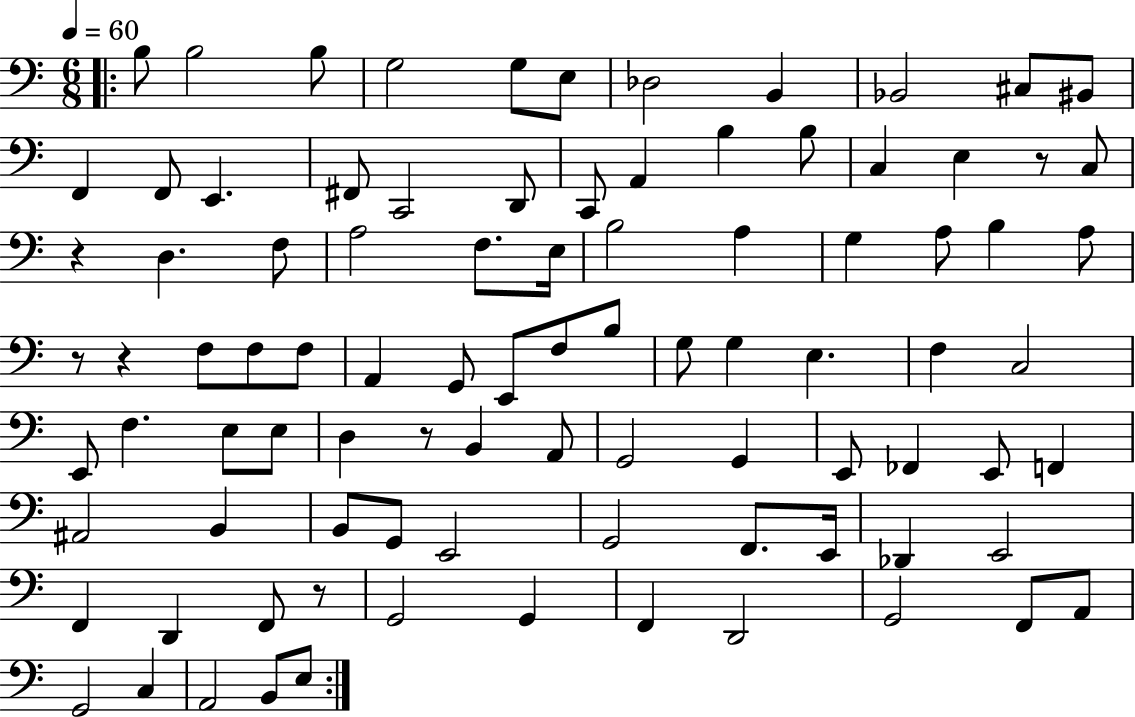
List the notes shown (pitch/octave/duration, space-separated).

B3/e B3/h B3/e G3/h G3/e E3/e Db3/h B2/q Bb2/h C#3/e B#2/e F2/q F2/e E2/q. F#2/e C2/h D2/e C2/e A2/q B3/q B3/e C3/q E3/q R/e C3/e R/q D3/q. F3/e A3/h F3/e. E3/s B3/h A3/q G3/q A3/e B3/q A3/e R/e R/q F3/e F3/e F3/e A2/q G2/e E2/e F3/e B3/e G3/e G3/q E3/q. F3/q C3/h E2/e F3/q. E3/e E3/e D3/q R/e B2/q A2/e G2/h G2/q E2/e Fb2/q E2/e F2/q A#2/h B2/q B2/e G2/e E2/h G2/h F2/e. E2/s Db2/q E2/h F2/q D2/q F2/e R/e G2/h G2/q F2/q D2/h G2/h F2/e A2/e G2/h C3/q A2/h B2/e E3/e